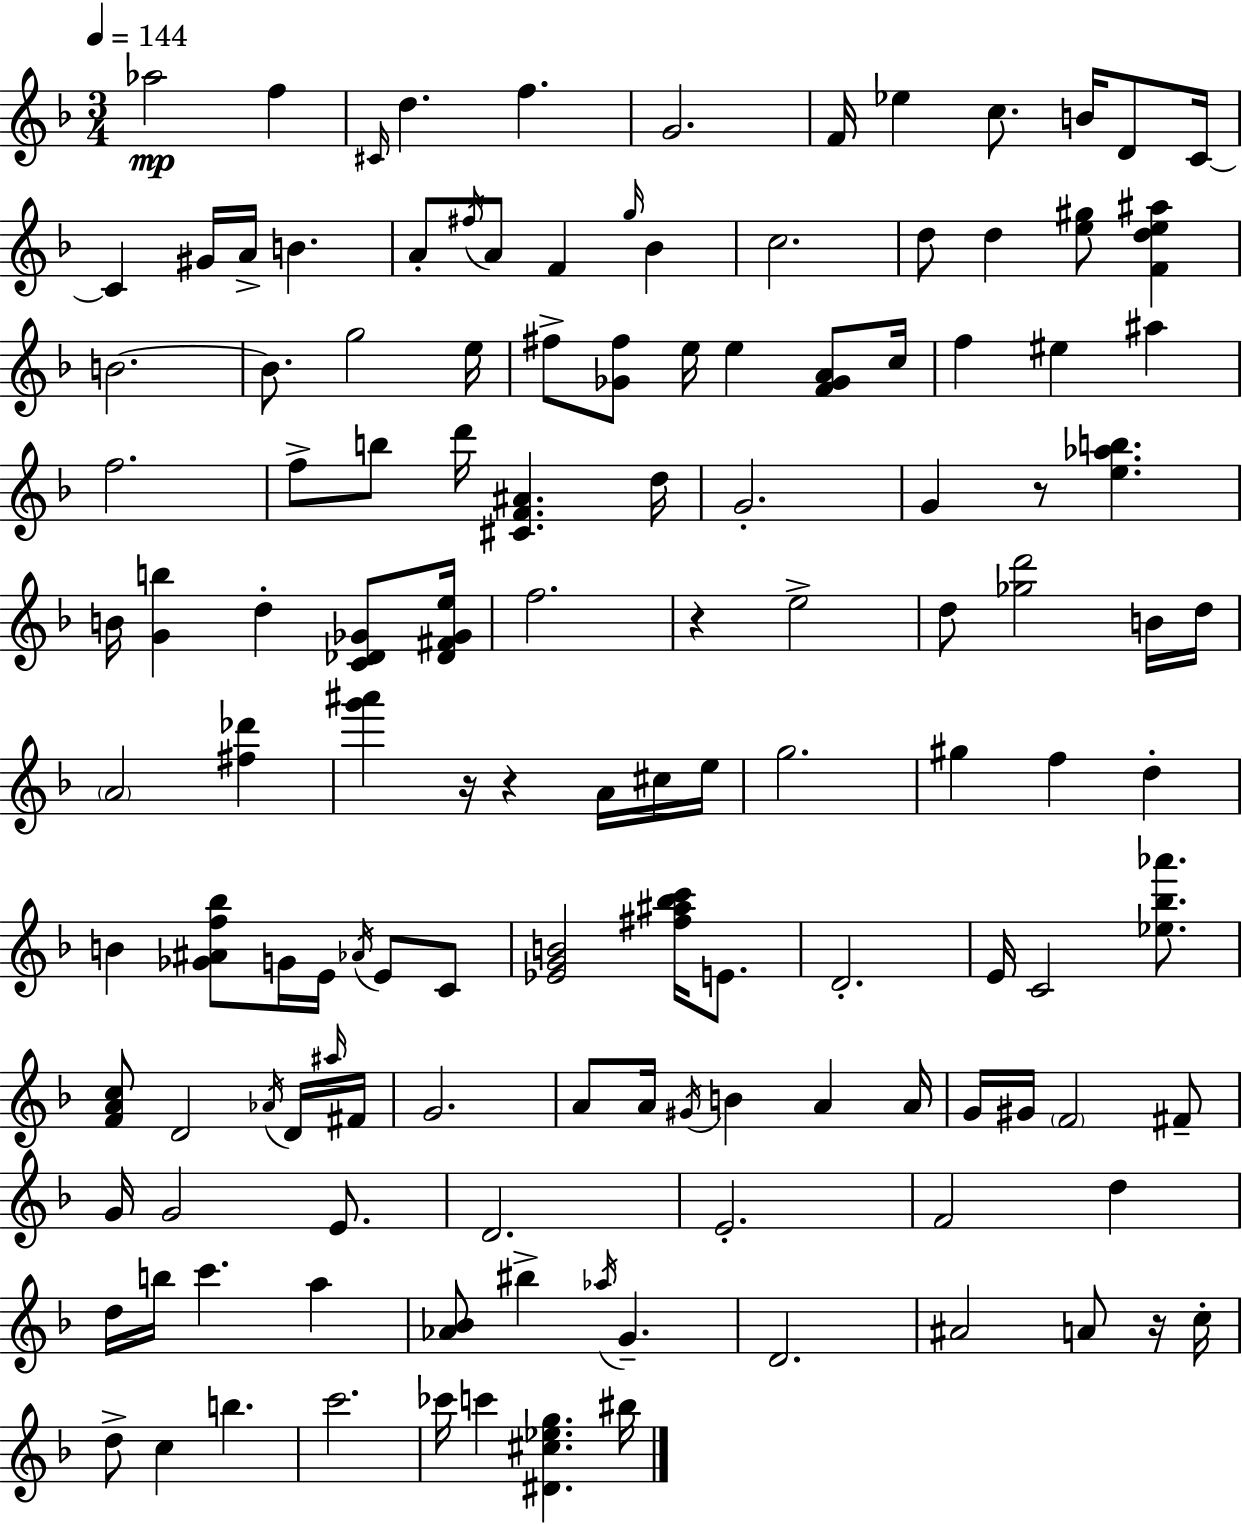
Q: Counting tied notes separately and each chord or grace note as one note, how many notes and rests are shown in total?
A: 133